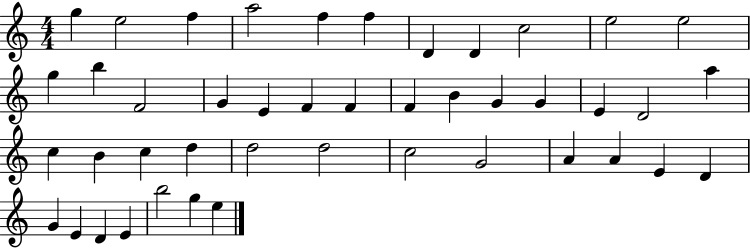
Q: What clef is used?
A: treble